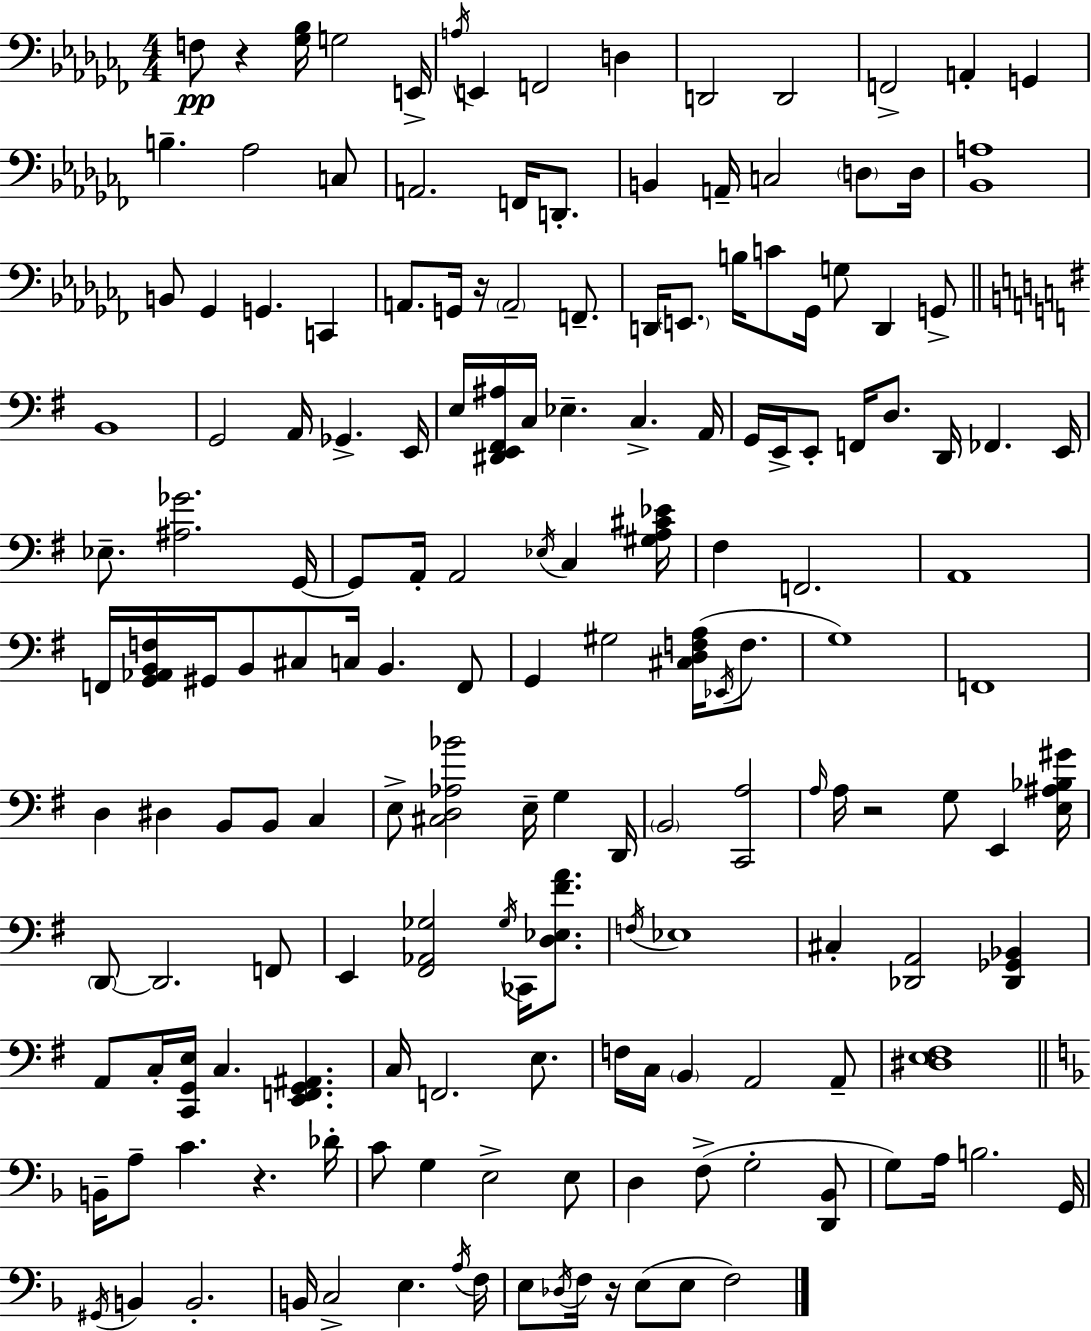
F3/e R/q [Gb3,Bb3]/s G3/h E2/s {A3/s} E2/q F2/h D3/q D2/h D2/h F2/h A2/q G2/q B3/q. Ab3/h C3/e A2/h. F2/s D2/e. B2/q A2/s C3/h D3/e D3/s [Bb2,A3]/w B2/e Gb2/q G2/q. C2/q A2/e. G2/s R/s A2/h F2/e. D2/s E2/e. B3/s C4/e Gb2/s G3/e D2/q G2/e B2/w G2/h A2/s Gb2/q. E2/s E3/s [D#2,E2,F#2,A#3]/s C3/s Eb3/q. C3/q. A2/s G2/s E2/s E2/e F2/s D3/e. D2/s Fb2/q. E2/s Eb3/e. [A#3,Gb4]/h. G2/s G2/e A2/s A2/h {Eb3/s} C3/q [G#3,A3,C#4,Eb4]/s F#3/q F2/h. A2/w F2/s [G2,Ab2,B2,F3]/s G#2/s B2/e C#3/e C3/s B2/q. F2/e G2/q G#3/h [C#3,D3,F3,A3]/s {Eb2/s} F3/e. G3/w F2/w D3/q D#3/q B2/e B2/e C3/q E3/e [C#3,D3,Ab3,Bb4]/h E3/s G3/q D2/s B2/h [C2,A3]/h {A3/s} A3/s R/h G3/e E2/q [E3,A#3,Bb3,G#4]/s D2/e D2/h. F2/e E2/q [F#2,Ab2,Gb3]/h {Gb3/s} Cb2/s [D3,Eb3,F#4,A4]/e. {F3/s} Eb3/w C#3/q [Db2,A2]/h [Db2,Gb2,Bb2]/q A2/e C3/s [C2,G2,E3]/s C3/q. [E2,F2,G2,A#2]/q. C3/s F2/h. E3/e. F3/s C3/s B2/q A2/h A2/e [D#3,E3,F#3]/w B2/s A3/e C4/q. R/q. Db4/s C4/e G3/q E3/h E3/e D3/q F3/e G3/h [D2,Bb2]/e G3/e A3/s B3/h. G2/s {G#2/s} B2/q B2/h. B2/s C3/h E3/q. {A3/s} F3/s E3/e {Db3/s} F3/s R/s E3/e E3/e F3/h